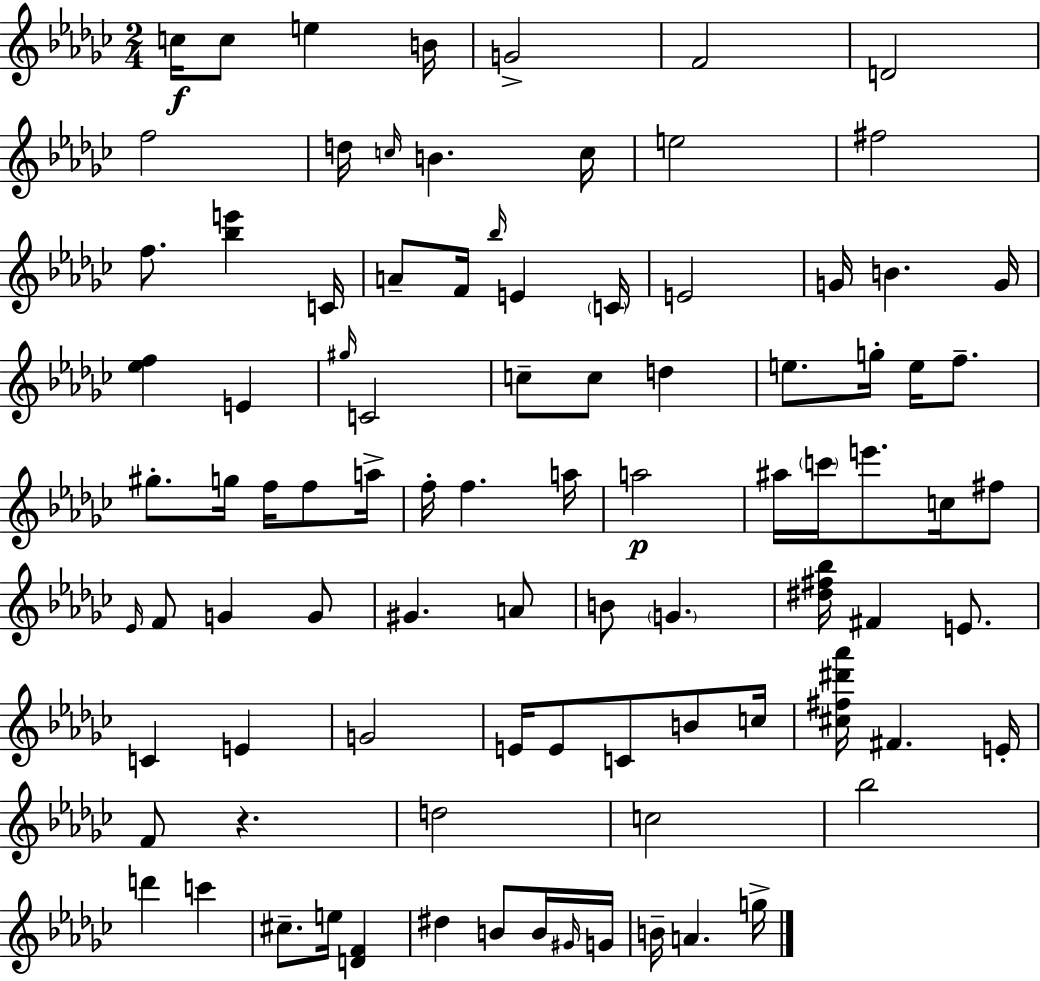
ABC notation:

X:1
T:
M:2/4
L:1/8
K:Ebm
!f!=c/2 =c =e2 =B/2 | !accent!=G4 | F4 | =D4 |
f4 | =d/2 {=c/2} =B3 =c/2 | =e4 | ^f4 |
f3/2 [b=e']2 =C/2 | !tenuto!=A F/2 {b/2} =E2 =C/2 | =E4 | =G/2 =B3 =G/2 |
[ef]2 =E2 | {^g/2} =C4 | !tenuto!=c =c =d2 | =e3/2 .=g/2 =e/2 !tenuto!f3/2 |
.^g3/2 =g/2 f/2 f !accent!=a/2 | .f/2 f3 =a/2 | !p!=a4 | ^a/2 =c'/2 =e'3/2 =c/2 ^f |
{E/2} F =G2 =G | ^G3 =A | =B =G3 | [^d^fb]/2 ^F2 =E3/2 |
=C2 =E2 | =G4 | =E/2 =E =C =B =c/2 | [^c^f^d'a']/2 ^F3 .=E/2 |
F z3 | =d4 | =c4 | b4 |
=d'2 =c'2 | !tenuto!^c3/2 =e/2 [=DF]2 | ^d2 =B =B/2 {^G/2} =G/2 | !tenuto!=B/2 =A3 !accent!=g/2 |]